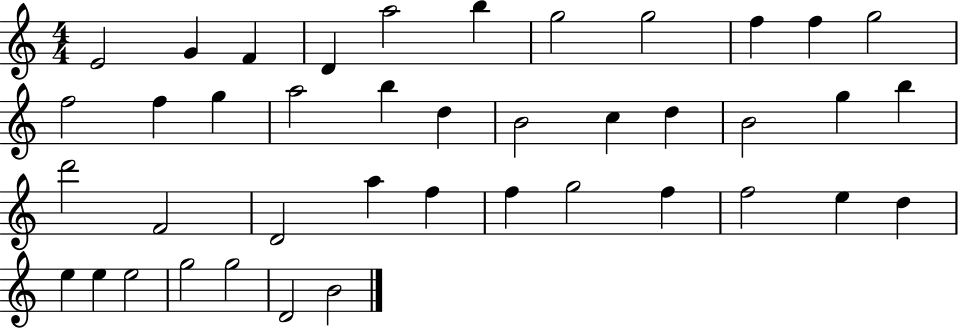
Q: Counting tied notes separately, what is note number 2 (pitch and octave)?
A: G4